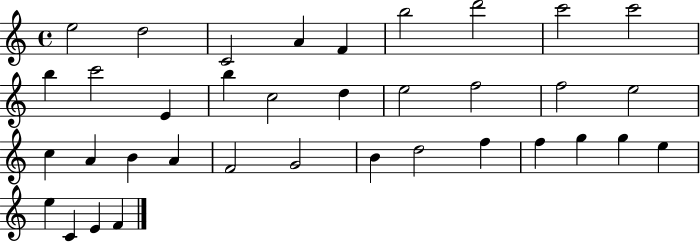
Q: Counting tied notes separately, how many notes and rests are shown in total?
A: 36